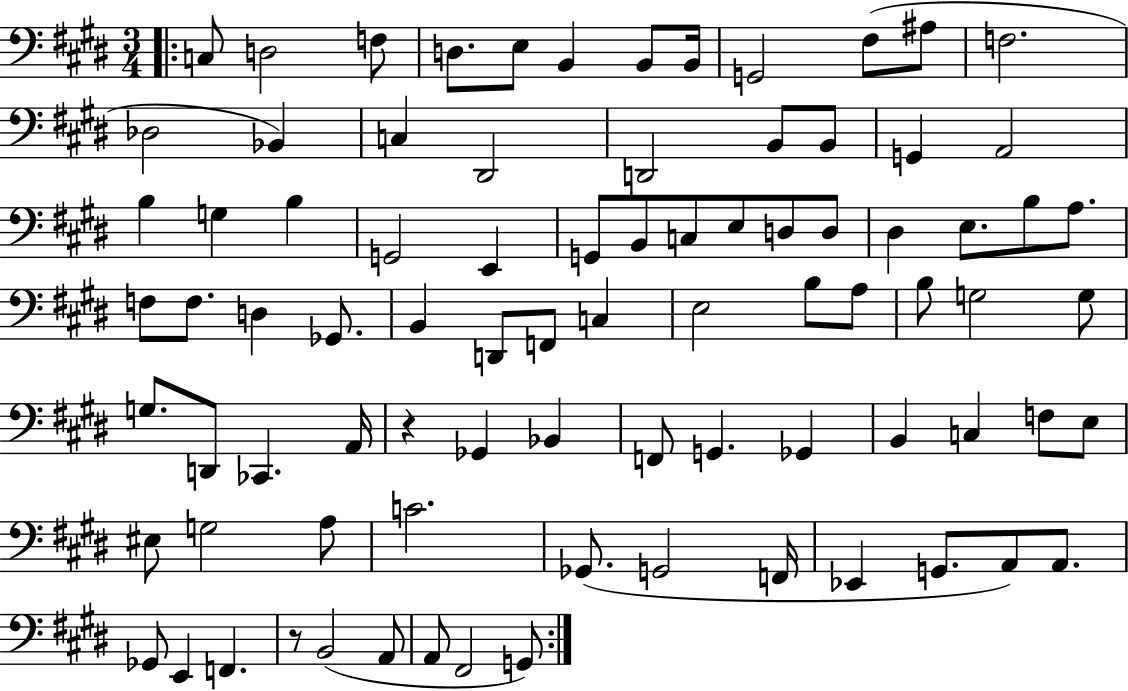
{
  \clef bass
  \numericTimeSignature
  \time 3/4
  \key e \major
  \repeat volta 2 { \bar ".|:" c8 d2 f8 | d8. e8 b,4 b,8 b,16 | g,2 fis8( ais8 | f2. | \break des2 bes,4) | c4 dis,2 | d,2 b,8 b,8 | g,4 a,2 | \break b4 g4 b4 | g,2 e,4 | g,8 b,8 c8 e8 d8 d8 | dis4 e8. b8 a8. | \break f8 f8. d4 ges,8. | b,4 d,8 f,8 c4 | e2 b8 a8 | b8 g2 g8 | \break g8. d,8 ces,4. a,16 | r4 ges,4 bes,4 | f,8 g,4. ges,4 | b,4 c4 f8 e8 | \break eis8 g2 a8 | c'2. | ges,8.( g,2 f,16 | ees,4 g,8. a,8) a,8. | \break ges,8 e,4 f,4. | r8 b,2( a,8 | a,8 fis,2 g,8) | }
}